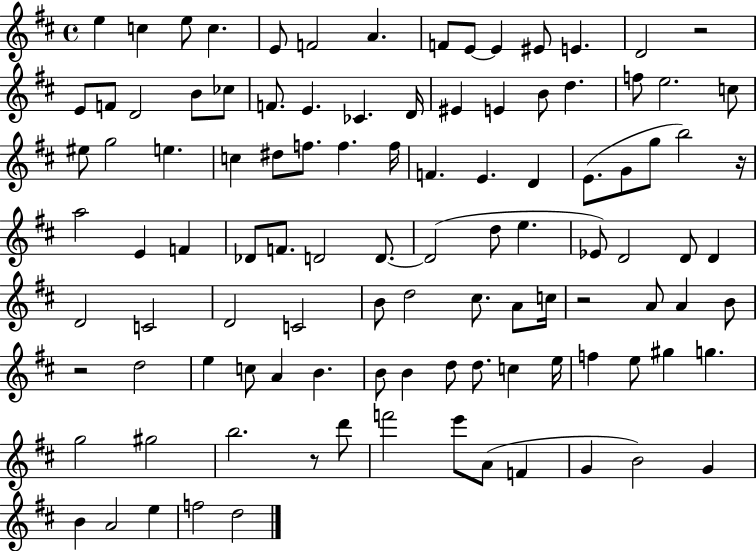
X:1
T:
M:C
L:1/8
K:D
e2 =c2 e =c3 | E =F4 A3 | =F E- E2 ^E =E3 | D4 z4 |
E =F D4 B _c | =F3/2 E3 _C3 D/2 | ^E2 =E2 B d3 | =f e6 =c |
^e g4 =e3 | =c2 ^d =f3/2 =f3 =f/2 | =F3 E3 D2 | (E3/2 G g b4) z/2 |
a4 E2 =F2 | _D =F3/2 =D4 =D3/2- | (D4 d e3 | _E) D4 D D2 |
D4 =C4 | D4 =C4 | B d4 c3/2 A =c/2 | z4 A A2 B |
z4 d4 | e2 =c A2 B3 | B B2 d d3/2 =c2 e/2 | =f2 e ^g2 =g3 |
g4 ^g4 | b6 z d' | =f'4 e' (A =F2 | G2 B4) G2 |
B2 A4 e2 | =f4 d4 |]